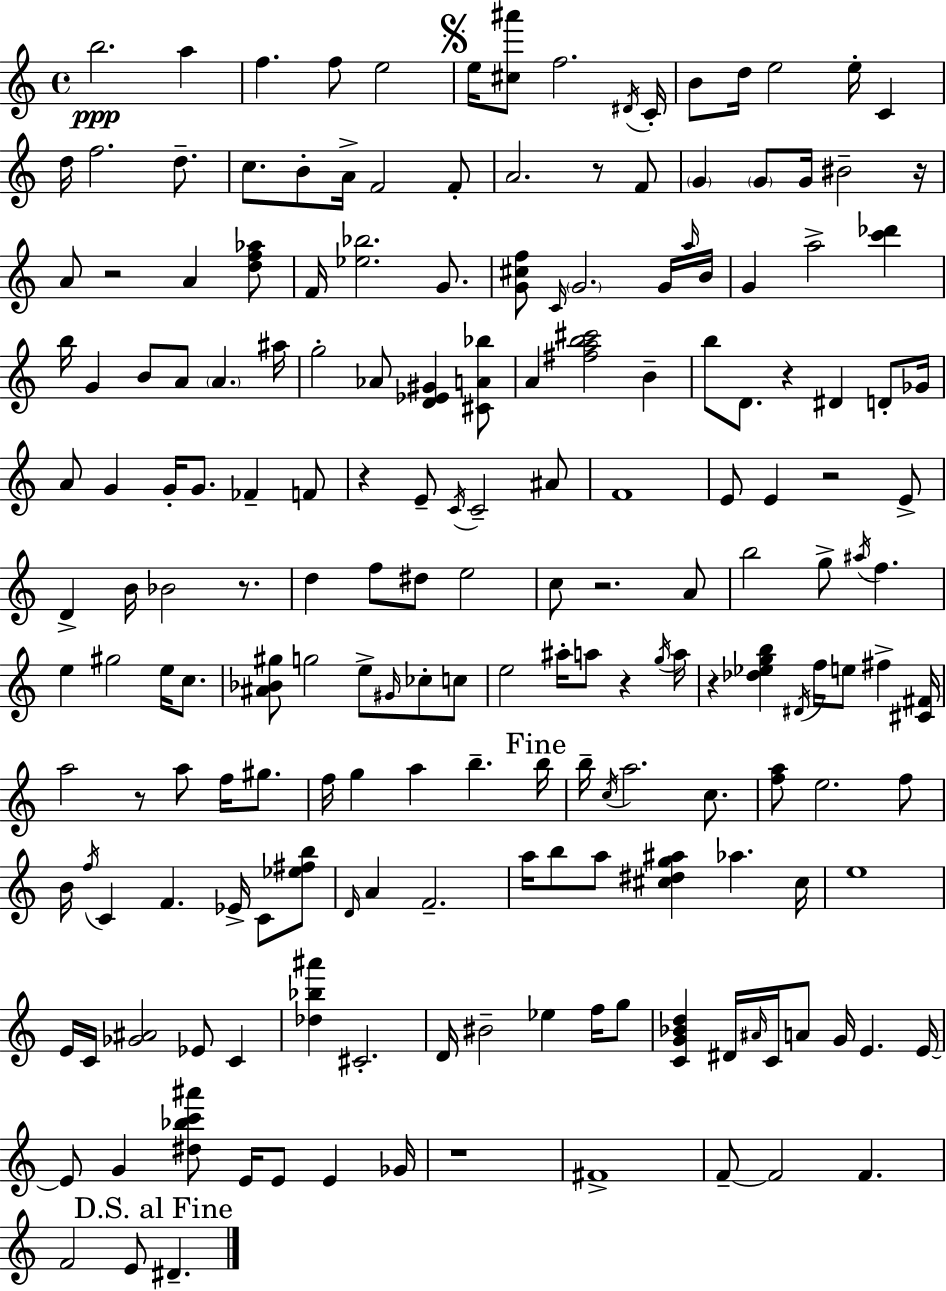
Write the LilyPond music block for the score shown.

{
  \clef treble
  \time 4/4
  \defaultTimeSignature
  \key a \minor
  b''2.\ppp a''4 | f''4. f''8 e''2 | \mark \markup { \musicglyph "scripts.segno" } e''16 <cis'' ais'''>8 f''2. \acciaccatura { dis'16 } c'16-. | b'8 d''16 e''2 e''16-. c'4 | \break d''16 f''2. d''8.-- | c''8. b'8-. a'16-> f'2 f'8-. | a'2. r8 f'8 | \parenthesize g'4 \parenthesize g'8 g'16 bis'2-- r16 | \break a'8 r2 a'4 <d'' f'' aes''>8 | f'16 <ees'' bes''>2. g'8. | <g' cis'' f''>8 \grace { c'16 } \parenthesize g'2. g'16 \grace { a''16 } b'16 | g'4 a''2-> <c''' des'''>4 | \break b''16 g'4 b'8 a'8 \parenthesize a'4. ais''16 | g''2-. aes'8 <d' ees' gis'>4 <cis' a' bes''>8 | a'4 <fis'' a'' b'' cis'''>2 b'4-- | b''8 d'8. r4 dis'4 d'8-. ges'16 | \break a'8 g'4 g'16-. g'8. fes'4-- f'8 | r4 e'8-- \acciaccatura { c'16 } c'2-- ais'8 | f'1 | e'8 e'4 r2 e'8-> | \break d'4-> b'16 bes'2 r8. | d''4 f''8 dis''8 e''2 | c''8 r2. a'8 | b''2 g''8-> \acciaccatura { ais''16 } f''4. | \break e''4 gis''2 e''16 c''8. | <ais' bes' gis''>8 g''2 e''8-> \grace { gis'16 } ces''8-. c''8 | e''2 ais''16-. a''8 r4 \acciaccatura { g''16 } a''16 | r4 <des'' ees'' g'' b''>4 \acciaccatura { dis'16 } f''16 e''8 fis''4-> <cis' fis'>16 | \break a''2 r8 a''8 f''16 gis''8. | f''16 g''4 a''4 b''4.-- b''16 | \once \override Score.RehearsalMark.break-visibility = #begin-of-line-invisible \once \override Score.RehearsalMark.self-alignment-X = #RIGHT \mark "Fine" b''16-- \acciaccatura { c''16 } a''2. c''8. | <f'' a''>8 e''2. f''8 | \break b'16 \acciaccatura { f''16 } c'4 f'4. ees'16-> c'8 <ees'' fis'' b''>8 | \grace { d'16 } a'4 f'2.-- | a''16 b''8 a''8 <cis'' dis'' g'' ais''>4 aes''4. cis''16 | e''1 | \break e'16 c'16 <ges' ais'>2 ees'8 c'4 | <des'' bes'' ais'''>4 cis'2.-. | d'16 bis'2-- ees''4 f''16 g''8 | <c' g' bes' d''>4 dis'16 \grace { ais'16 } c'16 a'8 g'16 e'4. e'16~ | \break e'8 g'4 <dis'' bes'' c''' ais'''>8 e'16 e'8 e'4 ges'16 | r1 | fis'1-> | f'8--~ f'2 f'4. | \break f'2 e'8 dis'4.-- | \once \override Score.RehearsalMark.break-visibility = #begin-of-line-invisible \once \override Score.RehearsalMark.self-alignment-X = #RIGHT \mark "D.S. al Fine" \bar "|."
}